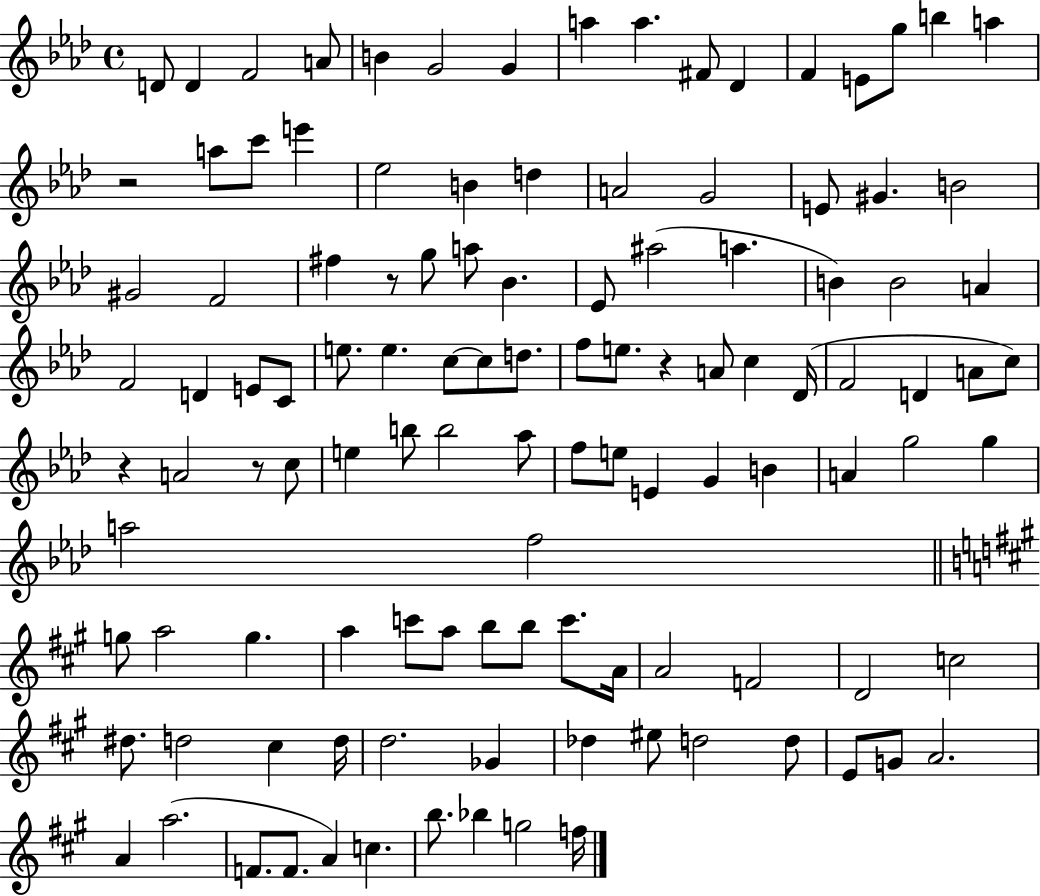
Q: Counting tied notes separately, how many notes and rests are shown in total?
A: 115